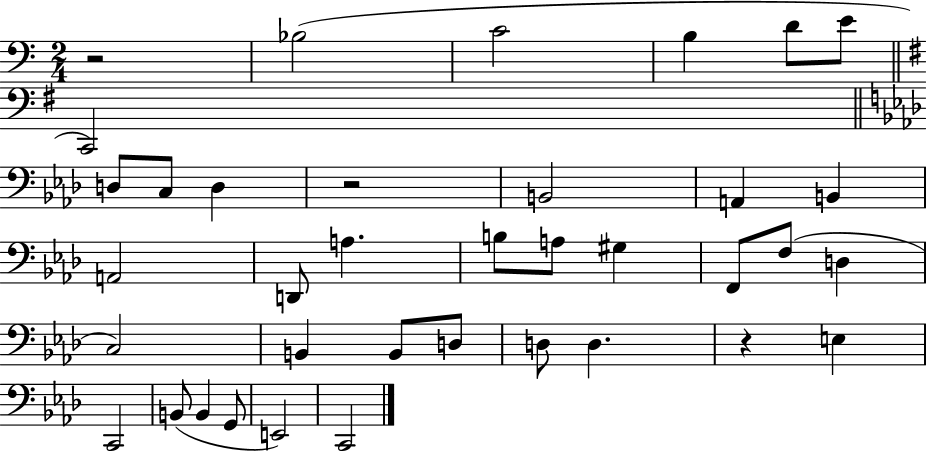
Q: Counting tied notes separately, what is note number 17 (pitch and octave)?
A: A3